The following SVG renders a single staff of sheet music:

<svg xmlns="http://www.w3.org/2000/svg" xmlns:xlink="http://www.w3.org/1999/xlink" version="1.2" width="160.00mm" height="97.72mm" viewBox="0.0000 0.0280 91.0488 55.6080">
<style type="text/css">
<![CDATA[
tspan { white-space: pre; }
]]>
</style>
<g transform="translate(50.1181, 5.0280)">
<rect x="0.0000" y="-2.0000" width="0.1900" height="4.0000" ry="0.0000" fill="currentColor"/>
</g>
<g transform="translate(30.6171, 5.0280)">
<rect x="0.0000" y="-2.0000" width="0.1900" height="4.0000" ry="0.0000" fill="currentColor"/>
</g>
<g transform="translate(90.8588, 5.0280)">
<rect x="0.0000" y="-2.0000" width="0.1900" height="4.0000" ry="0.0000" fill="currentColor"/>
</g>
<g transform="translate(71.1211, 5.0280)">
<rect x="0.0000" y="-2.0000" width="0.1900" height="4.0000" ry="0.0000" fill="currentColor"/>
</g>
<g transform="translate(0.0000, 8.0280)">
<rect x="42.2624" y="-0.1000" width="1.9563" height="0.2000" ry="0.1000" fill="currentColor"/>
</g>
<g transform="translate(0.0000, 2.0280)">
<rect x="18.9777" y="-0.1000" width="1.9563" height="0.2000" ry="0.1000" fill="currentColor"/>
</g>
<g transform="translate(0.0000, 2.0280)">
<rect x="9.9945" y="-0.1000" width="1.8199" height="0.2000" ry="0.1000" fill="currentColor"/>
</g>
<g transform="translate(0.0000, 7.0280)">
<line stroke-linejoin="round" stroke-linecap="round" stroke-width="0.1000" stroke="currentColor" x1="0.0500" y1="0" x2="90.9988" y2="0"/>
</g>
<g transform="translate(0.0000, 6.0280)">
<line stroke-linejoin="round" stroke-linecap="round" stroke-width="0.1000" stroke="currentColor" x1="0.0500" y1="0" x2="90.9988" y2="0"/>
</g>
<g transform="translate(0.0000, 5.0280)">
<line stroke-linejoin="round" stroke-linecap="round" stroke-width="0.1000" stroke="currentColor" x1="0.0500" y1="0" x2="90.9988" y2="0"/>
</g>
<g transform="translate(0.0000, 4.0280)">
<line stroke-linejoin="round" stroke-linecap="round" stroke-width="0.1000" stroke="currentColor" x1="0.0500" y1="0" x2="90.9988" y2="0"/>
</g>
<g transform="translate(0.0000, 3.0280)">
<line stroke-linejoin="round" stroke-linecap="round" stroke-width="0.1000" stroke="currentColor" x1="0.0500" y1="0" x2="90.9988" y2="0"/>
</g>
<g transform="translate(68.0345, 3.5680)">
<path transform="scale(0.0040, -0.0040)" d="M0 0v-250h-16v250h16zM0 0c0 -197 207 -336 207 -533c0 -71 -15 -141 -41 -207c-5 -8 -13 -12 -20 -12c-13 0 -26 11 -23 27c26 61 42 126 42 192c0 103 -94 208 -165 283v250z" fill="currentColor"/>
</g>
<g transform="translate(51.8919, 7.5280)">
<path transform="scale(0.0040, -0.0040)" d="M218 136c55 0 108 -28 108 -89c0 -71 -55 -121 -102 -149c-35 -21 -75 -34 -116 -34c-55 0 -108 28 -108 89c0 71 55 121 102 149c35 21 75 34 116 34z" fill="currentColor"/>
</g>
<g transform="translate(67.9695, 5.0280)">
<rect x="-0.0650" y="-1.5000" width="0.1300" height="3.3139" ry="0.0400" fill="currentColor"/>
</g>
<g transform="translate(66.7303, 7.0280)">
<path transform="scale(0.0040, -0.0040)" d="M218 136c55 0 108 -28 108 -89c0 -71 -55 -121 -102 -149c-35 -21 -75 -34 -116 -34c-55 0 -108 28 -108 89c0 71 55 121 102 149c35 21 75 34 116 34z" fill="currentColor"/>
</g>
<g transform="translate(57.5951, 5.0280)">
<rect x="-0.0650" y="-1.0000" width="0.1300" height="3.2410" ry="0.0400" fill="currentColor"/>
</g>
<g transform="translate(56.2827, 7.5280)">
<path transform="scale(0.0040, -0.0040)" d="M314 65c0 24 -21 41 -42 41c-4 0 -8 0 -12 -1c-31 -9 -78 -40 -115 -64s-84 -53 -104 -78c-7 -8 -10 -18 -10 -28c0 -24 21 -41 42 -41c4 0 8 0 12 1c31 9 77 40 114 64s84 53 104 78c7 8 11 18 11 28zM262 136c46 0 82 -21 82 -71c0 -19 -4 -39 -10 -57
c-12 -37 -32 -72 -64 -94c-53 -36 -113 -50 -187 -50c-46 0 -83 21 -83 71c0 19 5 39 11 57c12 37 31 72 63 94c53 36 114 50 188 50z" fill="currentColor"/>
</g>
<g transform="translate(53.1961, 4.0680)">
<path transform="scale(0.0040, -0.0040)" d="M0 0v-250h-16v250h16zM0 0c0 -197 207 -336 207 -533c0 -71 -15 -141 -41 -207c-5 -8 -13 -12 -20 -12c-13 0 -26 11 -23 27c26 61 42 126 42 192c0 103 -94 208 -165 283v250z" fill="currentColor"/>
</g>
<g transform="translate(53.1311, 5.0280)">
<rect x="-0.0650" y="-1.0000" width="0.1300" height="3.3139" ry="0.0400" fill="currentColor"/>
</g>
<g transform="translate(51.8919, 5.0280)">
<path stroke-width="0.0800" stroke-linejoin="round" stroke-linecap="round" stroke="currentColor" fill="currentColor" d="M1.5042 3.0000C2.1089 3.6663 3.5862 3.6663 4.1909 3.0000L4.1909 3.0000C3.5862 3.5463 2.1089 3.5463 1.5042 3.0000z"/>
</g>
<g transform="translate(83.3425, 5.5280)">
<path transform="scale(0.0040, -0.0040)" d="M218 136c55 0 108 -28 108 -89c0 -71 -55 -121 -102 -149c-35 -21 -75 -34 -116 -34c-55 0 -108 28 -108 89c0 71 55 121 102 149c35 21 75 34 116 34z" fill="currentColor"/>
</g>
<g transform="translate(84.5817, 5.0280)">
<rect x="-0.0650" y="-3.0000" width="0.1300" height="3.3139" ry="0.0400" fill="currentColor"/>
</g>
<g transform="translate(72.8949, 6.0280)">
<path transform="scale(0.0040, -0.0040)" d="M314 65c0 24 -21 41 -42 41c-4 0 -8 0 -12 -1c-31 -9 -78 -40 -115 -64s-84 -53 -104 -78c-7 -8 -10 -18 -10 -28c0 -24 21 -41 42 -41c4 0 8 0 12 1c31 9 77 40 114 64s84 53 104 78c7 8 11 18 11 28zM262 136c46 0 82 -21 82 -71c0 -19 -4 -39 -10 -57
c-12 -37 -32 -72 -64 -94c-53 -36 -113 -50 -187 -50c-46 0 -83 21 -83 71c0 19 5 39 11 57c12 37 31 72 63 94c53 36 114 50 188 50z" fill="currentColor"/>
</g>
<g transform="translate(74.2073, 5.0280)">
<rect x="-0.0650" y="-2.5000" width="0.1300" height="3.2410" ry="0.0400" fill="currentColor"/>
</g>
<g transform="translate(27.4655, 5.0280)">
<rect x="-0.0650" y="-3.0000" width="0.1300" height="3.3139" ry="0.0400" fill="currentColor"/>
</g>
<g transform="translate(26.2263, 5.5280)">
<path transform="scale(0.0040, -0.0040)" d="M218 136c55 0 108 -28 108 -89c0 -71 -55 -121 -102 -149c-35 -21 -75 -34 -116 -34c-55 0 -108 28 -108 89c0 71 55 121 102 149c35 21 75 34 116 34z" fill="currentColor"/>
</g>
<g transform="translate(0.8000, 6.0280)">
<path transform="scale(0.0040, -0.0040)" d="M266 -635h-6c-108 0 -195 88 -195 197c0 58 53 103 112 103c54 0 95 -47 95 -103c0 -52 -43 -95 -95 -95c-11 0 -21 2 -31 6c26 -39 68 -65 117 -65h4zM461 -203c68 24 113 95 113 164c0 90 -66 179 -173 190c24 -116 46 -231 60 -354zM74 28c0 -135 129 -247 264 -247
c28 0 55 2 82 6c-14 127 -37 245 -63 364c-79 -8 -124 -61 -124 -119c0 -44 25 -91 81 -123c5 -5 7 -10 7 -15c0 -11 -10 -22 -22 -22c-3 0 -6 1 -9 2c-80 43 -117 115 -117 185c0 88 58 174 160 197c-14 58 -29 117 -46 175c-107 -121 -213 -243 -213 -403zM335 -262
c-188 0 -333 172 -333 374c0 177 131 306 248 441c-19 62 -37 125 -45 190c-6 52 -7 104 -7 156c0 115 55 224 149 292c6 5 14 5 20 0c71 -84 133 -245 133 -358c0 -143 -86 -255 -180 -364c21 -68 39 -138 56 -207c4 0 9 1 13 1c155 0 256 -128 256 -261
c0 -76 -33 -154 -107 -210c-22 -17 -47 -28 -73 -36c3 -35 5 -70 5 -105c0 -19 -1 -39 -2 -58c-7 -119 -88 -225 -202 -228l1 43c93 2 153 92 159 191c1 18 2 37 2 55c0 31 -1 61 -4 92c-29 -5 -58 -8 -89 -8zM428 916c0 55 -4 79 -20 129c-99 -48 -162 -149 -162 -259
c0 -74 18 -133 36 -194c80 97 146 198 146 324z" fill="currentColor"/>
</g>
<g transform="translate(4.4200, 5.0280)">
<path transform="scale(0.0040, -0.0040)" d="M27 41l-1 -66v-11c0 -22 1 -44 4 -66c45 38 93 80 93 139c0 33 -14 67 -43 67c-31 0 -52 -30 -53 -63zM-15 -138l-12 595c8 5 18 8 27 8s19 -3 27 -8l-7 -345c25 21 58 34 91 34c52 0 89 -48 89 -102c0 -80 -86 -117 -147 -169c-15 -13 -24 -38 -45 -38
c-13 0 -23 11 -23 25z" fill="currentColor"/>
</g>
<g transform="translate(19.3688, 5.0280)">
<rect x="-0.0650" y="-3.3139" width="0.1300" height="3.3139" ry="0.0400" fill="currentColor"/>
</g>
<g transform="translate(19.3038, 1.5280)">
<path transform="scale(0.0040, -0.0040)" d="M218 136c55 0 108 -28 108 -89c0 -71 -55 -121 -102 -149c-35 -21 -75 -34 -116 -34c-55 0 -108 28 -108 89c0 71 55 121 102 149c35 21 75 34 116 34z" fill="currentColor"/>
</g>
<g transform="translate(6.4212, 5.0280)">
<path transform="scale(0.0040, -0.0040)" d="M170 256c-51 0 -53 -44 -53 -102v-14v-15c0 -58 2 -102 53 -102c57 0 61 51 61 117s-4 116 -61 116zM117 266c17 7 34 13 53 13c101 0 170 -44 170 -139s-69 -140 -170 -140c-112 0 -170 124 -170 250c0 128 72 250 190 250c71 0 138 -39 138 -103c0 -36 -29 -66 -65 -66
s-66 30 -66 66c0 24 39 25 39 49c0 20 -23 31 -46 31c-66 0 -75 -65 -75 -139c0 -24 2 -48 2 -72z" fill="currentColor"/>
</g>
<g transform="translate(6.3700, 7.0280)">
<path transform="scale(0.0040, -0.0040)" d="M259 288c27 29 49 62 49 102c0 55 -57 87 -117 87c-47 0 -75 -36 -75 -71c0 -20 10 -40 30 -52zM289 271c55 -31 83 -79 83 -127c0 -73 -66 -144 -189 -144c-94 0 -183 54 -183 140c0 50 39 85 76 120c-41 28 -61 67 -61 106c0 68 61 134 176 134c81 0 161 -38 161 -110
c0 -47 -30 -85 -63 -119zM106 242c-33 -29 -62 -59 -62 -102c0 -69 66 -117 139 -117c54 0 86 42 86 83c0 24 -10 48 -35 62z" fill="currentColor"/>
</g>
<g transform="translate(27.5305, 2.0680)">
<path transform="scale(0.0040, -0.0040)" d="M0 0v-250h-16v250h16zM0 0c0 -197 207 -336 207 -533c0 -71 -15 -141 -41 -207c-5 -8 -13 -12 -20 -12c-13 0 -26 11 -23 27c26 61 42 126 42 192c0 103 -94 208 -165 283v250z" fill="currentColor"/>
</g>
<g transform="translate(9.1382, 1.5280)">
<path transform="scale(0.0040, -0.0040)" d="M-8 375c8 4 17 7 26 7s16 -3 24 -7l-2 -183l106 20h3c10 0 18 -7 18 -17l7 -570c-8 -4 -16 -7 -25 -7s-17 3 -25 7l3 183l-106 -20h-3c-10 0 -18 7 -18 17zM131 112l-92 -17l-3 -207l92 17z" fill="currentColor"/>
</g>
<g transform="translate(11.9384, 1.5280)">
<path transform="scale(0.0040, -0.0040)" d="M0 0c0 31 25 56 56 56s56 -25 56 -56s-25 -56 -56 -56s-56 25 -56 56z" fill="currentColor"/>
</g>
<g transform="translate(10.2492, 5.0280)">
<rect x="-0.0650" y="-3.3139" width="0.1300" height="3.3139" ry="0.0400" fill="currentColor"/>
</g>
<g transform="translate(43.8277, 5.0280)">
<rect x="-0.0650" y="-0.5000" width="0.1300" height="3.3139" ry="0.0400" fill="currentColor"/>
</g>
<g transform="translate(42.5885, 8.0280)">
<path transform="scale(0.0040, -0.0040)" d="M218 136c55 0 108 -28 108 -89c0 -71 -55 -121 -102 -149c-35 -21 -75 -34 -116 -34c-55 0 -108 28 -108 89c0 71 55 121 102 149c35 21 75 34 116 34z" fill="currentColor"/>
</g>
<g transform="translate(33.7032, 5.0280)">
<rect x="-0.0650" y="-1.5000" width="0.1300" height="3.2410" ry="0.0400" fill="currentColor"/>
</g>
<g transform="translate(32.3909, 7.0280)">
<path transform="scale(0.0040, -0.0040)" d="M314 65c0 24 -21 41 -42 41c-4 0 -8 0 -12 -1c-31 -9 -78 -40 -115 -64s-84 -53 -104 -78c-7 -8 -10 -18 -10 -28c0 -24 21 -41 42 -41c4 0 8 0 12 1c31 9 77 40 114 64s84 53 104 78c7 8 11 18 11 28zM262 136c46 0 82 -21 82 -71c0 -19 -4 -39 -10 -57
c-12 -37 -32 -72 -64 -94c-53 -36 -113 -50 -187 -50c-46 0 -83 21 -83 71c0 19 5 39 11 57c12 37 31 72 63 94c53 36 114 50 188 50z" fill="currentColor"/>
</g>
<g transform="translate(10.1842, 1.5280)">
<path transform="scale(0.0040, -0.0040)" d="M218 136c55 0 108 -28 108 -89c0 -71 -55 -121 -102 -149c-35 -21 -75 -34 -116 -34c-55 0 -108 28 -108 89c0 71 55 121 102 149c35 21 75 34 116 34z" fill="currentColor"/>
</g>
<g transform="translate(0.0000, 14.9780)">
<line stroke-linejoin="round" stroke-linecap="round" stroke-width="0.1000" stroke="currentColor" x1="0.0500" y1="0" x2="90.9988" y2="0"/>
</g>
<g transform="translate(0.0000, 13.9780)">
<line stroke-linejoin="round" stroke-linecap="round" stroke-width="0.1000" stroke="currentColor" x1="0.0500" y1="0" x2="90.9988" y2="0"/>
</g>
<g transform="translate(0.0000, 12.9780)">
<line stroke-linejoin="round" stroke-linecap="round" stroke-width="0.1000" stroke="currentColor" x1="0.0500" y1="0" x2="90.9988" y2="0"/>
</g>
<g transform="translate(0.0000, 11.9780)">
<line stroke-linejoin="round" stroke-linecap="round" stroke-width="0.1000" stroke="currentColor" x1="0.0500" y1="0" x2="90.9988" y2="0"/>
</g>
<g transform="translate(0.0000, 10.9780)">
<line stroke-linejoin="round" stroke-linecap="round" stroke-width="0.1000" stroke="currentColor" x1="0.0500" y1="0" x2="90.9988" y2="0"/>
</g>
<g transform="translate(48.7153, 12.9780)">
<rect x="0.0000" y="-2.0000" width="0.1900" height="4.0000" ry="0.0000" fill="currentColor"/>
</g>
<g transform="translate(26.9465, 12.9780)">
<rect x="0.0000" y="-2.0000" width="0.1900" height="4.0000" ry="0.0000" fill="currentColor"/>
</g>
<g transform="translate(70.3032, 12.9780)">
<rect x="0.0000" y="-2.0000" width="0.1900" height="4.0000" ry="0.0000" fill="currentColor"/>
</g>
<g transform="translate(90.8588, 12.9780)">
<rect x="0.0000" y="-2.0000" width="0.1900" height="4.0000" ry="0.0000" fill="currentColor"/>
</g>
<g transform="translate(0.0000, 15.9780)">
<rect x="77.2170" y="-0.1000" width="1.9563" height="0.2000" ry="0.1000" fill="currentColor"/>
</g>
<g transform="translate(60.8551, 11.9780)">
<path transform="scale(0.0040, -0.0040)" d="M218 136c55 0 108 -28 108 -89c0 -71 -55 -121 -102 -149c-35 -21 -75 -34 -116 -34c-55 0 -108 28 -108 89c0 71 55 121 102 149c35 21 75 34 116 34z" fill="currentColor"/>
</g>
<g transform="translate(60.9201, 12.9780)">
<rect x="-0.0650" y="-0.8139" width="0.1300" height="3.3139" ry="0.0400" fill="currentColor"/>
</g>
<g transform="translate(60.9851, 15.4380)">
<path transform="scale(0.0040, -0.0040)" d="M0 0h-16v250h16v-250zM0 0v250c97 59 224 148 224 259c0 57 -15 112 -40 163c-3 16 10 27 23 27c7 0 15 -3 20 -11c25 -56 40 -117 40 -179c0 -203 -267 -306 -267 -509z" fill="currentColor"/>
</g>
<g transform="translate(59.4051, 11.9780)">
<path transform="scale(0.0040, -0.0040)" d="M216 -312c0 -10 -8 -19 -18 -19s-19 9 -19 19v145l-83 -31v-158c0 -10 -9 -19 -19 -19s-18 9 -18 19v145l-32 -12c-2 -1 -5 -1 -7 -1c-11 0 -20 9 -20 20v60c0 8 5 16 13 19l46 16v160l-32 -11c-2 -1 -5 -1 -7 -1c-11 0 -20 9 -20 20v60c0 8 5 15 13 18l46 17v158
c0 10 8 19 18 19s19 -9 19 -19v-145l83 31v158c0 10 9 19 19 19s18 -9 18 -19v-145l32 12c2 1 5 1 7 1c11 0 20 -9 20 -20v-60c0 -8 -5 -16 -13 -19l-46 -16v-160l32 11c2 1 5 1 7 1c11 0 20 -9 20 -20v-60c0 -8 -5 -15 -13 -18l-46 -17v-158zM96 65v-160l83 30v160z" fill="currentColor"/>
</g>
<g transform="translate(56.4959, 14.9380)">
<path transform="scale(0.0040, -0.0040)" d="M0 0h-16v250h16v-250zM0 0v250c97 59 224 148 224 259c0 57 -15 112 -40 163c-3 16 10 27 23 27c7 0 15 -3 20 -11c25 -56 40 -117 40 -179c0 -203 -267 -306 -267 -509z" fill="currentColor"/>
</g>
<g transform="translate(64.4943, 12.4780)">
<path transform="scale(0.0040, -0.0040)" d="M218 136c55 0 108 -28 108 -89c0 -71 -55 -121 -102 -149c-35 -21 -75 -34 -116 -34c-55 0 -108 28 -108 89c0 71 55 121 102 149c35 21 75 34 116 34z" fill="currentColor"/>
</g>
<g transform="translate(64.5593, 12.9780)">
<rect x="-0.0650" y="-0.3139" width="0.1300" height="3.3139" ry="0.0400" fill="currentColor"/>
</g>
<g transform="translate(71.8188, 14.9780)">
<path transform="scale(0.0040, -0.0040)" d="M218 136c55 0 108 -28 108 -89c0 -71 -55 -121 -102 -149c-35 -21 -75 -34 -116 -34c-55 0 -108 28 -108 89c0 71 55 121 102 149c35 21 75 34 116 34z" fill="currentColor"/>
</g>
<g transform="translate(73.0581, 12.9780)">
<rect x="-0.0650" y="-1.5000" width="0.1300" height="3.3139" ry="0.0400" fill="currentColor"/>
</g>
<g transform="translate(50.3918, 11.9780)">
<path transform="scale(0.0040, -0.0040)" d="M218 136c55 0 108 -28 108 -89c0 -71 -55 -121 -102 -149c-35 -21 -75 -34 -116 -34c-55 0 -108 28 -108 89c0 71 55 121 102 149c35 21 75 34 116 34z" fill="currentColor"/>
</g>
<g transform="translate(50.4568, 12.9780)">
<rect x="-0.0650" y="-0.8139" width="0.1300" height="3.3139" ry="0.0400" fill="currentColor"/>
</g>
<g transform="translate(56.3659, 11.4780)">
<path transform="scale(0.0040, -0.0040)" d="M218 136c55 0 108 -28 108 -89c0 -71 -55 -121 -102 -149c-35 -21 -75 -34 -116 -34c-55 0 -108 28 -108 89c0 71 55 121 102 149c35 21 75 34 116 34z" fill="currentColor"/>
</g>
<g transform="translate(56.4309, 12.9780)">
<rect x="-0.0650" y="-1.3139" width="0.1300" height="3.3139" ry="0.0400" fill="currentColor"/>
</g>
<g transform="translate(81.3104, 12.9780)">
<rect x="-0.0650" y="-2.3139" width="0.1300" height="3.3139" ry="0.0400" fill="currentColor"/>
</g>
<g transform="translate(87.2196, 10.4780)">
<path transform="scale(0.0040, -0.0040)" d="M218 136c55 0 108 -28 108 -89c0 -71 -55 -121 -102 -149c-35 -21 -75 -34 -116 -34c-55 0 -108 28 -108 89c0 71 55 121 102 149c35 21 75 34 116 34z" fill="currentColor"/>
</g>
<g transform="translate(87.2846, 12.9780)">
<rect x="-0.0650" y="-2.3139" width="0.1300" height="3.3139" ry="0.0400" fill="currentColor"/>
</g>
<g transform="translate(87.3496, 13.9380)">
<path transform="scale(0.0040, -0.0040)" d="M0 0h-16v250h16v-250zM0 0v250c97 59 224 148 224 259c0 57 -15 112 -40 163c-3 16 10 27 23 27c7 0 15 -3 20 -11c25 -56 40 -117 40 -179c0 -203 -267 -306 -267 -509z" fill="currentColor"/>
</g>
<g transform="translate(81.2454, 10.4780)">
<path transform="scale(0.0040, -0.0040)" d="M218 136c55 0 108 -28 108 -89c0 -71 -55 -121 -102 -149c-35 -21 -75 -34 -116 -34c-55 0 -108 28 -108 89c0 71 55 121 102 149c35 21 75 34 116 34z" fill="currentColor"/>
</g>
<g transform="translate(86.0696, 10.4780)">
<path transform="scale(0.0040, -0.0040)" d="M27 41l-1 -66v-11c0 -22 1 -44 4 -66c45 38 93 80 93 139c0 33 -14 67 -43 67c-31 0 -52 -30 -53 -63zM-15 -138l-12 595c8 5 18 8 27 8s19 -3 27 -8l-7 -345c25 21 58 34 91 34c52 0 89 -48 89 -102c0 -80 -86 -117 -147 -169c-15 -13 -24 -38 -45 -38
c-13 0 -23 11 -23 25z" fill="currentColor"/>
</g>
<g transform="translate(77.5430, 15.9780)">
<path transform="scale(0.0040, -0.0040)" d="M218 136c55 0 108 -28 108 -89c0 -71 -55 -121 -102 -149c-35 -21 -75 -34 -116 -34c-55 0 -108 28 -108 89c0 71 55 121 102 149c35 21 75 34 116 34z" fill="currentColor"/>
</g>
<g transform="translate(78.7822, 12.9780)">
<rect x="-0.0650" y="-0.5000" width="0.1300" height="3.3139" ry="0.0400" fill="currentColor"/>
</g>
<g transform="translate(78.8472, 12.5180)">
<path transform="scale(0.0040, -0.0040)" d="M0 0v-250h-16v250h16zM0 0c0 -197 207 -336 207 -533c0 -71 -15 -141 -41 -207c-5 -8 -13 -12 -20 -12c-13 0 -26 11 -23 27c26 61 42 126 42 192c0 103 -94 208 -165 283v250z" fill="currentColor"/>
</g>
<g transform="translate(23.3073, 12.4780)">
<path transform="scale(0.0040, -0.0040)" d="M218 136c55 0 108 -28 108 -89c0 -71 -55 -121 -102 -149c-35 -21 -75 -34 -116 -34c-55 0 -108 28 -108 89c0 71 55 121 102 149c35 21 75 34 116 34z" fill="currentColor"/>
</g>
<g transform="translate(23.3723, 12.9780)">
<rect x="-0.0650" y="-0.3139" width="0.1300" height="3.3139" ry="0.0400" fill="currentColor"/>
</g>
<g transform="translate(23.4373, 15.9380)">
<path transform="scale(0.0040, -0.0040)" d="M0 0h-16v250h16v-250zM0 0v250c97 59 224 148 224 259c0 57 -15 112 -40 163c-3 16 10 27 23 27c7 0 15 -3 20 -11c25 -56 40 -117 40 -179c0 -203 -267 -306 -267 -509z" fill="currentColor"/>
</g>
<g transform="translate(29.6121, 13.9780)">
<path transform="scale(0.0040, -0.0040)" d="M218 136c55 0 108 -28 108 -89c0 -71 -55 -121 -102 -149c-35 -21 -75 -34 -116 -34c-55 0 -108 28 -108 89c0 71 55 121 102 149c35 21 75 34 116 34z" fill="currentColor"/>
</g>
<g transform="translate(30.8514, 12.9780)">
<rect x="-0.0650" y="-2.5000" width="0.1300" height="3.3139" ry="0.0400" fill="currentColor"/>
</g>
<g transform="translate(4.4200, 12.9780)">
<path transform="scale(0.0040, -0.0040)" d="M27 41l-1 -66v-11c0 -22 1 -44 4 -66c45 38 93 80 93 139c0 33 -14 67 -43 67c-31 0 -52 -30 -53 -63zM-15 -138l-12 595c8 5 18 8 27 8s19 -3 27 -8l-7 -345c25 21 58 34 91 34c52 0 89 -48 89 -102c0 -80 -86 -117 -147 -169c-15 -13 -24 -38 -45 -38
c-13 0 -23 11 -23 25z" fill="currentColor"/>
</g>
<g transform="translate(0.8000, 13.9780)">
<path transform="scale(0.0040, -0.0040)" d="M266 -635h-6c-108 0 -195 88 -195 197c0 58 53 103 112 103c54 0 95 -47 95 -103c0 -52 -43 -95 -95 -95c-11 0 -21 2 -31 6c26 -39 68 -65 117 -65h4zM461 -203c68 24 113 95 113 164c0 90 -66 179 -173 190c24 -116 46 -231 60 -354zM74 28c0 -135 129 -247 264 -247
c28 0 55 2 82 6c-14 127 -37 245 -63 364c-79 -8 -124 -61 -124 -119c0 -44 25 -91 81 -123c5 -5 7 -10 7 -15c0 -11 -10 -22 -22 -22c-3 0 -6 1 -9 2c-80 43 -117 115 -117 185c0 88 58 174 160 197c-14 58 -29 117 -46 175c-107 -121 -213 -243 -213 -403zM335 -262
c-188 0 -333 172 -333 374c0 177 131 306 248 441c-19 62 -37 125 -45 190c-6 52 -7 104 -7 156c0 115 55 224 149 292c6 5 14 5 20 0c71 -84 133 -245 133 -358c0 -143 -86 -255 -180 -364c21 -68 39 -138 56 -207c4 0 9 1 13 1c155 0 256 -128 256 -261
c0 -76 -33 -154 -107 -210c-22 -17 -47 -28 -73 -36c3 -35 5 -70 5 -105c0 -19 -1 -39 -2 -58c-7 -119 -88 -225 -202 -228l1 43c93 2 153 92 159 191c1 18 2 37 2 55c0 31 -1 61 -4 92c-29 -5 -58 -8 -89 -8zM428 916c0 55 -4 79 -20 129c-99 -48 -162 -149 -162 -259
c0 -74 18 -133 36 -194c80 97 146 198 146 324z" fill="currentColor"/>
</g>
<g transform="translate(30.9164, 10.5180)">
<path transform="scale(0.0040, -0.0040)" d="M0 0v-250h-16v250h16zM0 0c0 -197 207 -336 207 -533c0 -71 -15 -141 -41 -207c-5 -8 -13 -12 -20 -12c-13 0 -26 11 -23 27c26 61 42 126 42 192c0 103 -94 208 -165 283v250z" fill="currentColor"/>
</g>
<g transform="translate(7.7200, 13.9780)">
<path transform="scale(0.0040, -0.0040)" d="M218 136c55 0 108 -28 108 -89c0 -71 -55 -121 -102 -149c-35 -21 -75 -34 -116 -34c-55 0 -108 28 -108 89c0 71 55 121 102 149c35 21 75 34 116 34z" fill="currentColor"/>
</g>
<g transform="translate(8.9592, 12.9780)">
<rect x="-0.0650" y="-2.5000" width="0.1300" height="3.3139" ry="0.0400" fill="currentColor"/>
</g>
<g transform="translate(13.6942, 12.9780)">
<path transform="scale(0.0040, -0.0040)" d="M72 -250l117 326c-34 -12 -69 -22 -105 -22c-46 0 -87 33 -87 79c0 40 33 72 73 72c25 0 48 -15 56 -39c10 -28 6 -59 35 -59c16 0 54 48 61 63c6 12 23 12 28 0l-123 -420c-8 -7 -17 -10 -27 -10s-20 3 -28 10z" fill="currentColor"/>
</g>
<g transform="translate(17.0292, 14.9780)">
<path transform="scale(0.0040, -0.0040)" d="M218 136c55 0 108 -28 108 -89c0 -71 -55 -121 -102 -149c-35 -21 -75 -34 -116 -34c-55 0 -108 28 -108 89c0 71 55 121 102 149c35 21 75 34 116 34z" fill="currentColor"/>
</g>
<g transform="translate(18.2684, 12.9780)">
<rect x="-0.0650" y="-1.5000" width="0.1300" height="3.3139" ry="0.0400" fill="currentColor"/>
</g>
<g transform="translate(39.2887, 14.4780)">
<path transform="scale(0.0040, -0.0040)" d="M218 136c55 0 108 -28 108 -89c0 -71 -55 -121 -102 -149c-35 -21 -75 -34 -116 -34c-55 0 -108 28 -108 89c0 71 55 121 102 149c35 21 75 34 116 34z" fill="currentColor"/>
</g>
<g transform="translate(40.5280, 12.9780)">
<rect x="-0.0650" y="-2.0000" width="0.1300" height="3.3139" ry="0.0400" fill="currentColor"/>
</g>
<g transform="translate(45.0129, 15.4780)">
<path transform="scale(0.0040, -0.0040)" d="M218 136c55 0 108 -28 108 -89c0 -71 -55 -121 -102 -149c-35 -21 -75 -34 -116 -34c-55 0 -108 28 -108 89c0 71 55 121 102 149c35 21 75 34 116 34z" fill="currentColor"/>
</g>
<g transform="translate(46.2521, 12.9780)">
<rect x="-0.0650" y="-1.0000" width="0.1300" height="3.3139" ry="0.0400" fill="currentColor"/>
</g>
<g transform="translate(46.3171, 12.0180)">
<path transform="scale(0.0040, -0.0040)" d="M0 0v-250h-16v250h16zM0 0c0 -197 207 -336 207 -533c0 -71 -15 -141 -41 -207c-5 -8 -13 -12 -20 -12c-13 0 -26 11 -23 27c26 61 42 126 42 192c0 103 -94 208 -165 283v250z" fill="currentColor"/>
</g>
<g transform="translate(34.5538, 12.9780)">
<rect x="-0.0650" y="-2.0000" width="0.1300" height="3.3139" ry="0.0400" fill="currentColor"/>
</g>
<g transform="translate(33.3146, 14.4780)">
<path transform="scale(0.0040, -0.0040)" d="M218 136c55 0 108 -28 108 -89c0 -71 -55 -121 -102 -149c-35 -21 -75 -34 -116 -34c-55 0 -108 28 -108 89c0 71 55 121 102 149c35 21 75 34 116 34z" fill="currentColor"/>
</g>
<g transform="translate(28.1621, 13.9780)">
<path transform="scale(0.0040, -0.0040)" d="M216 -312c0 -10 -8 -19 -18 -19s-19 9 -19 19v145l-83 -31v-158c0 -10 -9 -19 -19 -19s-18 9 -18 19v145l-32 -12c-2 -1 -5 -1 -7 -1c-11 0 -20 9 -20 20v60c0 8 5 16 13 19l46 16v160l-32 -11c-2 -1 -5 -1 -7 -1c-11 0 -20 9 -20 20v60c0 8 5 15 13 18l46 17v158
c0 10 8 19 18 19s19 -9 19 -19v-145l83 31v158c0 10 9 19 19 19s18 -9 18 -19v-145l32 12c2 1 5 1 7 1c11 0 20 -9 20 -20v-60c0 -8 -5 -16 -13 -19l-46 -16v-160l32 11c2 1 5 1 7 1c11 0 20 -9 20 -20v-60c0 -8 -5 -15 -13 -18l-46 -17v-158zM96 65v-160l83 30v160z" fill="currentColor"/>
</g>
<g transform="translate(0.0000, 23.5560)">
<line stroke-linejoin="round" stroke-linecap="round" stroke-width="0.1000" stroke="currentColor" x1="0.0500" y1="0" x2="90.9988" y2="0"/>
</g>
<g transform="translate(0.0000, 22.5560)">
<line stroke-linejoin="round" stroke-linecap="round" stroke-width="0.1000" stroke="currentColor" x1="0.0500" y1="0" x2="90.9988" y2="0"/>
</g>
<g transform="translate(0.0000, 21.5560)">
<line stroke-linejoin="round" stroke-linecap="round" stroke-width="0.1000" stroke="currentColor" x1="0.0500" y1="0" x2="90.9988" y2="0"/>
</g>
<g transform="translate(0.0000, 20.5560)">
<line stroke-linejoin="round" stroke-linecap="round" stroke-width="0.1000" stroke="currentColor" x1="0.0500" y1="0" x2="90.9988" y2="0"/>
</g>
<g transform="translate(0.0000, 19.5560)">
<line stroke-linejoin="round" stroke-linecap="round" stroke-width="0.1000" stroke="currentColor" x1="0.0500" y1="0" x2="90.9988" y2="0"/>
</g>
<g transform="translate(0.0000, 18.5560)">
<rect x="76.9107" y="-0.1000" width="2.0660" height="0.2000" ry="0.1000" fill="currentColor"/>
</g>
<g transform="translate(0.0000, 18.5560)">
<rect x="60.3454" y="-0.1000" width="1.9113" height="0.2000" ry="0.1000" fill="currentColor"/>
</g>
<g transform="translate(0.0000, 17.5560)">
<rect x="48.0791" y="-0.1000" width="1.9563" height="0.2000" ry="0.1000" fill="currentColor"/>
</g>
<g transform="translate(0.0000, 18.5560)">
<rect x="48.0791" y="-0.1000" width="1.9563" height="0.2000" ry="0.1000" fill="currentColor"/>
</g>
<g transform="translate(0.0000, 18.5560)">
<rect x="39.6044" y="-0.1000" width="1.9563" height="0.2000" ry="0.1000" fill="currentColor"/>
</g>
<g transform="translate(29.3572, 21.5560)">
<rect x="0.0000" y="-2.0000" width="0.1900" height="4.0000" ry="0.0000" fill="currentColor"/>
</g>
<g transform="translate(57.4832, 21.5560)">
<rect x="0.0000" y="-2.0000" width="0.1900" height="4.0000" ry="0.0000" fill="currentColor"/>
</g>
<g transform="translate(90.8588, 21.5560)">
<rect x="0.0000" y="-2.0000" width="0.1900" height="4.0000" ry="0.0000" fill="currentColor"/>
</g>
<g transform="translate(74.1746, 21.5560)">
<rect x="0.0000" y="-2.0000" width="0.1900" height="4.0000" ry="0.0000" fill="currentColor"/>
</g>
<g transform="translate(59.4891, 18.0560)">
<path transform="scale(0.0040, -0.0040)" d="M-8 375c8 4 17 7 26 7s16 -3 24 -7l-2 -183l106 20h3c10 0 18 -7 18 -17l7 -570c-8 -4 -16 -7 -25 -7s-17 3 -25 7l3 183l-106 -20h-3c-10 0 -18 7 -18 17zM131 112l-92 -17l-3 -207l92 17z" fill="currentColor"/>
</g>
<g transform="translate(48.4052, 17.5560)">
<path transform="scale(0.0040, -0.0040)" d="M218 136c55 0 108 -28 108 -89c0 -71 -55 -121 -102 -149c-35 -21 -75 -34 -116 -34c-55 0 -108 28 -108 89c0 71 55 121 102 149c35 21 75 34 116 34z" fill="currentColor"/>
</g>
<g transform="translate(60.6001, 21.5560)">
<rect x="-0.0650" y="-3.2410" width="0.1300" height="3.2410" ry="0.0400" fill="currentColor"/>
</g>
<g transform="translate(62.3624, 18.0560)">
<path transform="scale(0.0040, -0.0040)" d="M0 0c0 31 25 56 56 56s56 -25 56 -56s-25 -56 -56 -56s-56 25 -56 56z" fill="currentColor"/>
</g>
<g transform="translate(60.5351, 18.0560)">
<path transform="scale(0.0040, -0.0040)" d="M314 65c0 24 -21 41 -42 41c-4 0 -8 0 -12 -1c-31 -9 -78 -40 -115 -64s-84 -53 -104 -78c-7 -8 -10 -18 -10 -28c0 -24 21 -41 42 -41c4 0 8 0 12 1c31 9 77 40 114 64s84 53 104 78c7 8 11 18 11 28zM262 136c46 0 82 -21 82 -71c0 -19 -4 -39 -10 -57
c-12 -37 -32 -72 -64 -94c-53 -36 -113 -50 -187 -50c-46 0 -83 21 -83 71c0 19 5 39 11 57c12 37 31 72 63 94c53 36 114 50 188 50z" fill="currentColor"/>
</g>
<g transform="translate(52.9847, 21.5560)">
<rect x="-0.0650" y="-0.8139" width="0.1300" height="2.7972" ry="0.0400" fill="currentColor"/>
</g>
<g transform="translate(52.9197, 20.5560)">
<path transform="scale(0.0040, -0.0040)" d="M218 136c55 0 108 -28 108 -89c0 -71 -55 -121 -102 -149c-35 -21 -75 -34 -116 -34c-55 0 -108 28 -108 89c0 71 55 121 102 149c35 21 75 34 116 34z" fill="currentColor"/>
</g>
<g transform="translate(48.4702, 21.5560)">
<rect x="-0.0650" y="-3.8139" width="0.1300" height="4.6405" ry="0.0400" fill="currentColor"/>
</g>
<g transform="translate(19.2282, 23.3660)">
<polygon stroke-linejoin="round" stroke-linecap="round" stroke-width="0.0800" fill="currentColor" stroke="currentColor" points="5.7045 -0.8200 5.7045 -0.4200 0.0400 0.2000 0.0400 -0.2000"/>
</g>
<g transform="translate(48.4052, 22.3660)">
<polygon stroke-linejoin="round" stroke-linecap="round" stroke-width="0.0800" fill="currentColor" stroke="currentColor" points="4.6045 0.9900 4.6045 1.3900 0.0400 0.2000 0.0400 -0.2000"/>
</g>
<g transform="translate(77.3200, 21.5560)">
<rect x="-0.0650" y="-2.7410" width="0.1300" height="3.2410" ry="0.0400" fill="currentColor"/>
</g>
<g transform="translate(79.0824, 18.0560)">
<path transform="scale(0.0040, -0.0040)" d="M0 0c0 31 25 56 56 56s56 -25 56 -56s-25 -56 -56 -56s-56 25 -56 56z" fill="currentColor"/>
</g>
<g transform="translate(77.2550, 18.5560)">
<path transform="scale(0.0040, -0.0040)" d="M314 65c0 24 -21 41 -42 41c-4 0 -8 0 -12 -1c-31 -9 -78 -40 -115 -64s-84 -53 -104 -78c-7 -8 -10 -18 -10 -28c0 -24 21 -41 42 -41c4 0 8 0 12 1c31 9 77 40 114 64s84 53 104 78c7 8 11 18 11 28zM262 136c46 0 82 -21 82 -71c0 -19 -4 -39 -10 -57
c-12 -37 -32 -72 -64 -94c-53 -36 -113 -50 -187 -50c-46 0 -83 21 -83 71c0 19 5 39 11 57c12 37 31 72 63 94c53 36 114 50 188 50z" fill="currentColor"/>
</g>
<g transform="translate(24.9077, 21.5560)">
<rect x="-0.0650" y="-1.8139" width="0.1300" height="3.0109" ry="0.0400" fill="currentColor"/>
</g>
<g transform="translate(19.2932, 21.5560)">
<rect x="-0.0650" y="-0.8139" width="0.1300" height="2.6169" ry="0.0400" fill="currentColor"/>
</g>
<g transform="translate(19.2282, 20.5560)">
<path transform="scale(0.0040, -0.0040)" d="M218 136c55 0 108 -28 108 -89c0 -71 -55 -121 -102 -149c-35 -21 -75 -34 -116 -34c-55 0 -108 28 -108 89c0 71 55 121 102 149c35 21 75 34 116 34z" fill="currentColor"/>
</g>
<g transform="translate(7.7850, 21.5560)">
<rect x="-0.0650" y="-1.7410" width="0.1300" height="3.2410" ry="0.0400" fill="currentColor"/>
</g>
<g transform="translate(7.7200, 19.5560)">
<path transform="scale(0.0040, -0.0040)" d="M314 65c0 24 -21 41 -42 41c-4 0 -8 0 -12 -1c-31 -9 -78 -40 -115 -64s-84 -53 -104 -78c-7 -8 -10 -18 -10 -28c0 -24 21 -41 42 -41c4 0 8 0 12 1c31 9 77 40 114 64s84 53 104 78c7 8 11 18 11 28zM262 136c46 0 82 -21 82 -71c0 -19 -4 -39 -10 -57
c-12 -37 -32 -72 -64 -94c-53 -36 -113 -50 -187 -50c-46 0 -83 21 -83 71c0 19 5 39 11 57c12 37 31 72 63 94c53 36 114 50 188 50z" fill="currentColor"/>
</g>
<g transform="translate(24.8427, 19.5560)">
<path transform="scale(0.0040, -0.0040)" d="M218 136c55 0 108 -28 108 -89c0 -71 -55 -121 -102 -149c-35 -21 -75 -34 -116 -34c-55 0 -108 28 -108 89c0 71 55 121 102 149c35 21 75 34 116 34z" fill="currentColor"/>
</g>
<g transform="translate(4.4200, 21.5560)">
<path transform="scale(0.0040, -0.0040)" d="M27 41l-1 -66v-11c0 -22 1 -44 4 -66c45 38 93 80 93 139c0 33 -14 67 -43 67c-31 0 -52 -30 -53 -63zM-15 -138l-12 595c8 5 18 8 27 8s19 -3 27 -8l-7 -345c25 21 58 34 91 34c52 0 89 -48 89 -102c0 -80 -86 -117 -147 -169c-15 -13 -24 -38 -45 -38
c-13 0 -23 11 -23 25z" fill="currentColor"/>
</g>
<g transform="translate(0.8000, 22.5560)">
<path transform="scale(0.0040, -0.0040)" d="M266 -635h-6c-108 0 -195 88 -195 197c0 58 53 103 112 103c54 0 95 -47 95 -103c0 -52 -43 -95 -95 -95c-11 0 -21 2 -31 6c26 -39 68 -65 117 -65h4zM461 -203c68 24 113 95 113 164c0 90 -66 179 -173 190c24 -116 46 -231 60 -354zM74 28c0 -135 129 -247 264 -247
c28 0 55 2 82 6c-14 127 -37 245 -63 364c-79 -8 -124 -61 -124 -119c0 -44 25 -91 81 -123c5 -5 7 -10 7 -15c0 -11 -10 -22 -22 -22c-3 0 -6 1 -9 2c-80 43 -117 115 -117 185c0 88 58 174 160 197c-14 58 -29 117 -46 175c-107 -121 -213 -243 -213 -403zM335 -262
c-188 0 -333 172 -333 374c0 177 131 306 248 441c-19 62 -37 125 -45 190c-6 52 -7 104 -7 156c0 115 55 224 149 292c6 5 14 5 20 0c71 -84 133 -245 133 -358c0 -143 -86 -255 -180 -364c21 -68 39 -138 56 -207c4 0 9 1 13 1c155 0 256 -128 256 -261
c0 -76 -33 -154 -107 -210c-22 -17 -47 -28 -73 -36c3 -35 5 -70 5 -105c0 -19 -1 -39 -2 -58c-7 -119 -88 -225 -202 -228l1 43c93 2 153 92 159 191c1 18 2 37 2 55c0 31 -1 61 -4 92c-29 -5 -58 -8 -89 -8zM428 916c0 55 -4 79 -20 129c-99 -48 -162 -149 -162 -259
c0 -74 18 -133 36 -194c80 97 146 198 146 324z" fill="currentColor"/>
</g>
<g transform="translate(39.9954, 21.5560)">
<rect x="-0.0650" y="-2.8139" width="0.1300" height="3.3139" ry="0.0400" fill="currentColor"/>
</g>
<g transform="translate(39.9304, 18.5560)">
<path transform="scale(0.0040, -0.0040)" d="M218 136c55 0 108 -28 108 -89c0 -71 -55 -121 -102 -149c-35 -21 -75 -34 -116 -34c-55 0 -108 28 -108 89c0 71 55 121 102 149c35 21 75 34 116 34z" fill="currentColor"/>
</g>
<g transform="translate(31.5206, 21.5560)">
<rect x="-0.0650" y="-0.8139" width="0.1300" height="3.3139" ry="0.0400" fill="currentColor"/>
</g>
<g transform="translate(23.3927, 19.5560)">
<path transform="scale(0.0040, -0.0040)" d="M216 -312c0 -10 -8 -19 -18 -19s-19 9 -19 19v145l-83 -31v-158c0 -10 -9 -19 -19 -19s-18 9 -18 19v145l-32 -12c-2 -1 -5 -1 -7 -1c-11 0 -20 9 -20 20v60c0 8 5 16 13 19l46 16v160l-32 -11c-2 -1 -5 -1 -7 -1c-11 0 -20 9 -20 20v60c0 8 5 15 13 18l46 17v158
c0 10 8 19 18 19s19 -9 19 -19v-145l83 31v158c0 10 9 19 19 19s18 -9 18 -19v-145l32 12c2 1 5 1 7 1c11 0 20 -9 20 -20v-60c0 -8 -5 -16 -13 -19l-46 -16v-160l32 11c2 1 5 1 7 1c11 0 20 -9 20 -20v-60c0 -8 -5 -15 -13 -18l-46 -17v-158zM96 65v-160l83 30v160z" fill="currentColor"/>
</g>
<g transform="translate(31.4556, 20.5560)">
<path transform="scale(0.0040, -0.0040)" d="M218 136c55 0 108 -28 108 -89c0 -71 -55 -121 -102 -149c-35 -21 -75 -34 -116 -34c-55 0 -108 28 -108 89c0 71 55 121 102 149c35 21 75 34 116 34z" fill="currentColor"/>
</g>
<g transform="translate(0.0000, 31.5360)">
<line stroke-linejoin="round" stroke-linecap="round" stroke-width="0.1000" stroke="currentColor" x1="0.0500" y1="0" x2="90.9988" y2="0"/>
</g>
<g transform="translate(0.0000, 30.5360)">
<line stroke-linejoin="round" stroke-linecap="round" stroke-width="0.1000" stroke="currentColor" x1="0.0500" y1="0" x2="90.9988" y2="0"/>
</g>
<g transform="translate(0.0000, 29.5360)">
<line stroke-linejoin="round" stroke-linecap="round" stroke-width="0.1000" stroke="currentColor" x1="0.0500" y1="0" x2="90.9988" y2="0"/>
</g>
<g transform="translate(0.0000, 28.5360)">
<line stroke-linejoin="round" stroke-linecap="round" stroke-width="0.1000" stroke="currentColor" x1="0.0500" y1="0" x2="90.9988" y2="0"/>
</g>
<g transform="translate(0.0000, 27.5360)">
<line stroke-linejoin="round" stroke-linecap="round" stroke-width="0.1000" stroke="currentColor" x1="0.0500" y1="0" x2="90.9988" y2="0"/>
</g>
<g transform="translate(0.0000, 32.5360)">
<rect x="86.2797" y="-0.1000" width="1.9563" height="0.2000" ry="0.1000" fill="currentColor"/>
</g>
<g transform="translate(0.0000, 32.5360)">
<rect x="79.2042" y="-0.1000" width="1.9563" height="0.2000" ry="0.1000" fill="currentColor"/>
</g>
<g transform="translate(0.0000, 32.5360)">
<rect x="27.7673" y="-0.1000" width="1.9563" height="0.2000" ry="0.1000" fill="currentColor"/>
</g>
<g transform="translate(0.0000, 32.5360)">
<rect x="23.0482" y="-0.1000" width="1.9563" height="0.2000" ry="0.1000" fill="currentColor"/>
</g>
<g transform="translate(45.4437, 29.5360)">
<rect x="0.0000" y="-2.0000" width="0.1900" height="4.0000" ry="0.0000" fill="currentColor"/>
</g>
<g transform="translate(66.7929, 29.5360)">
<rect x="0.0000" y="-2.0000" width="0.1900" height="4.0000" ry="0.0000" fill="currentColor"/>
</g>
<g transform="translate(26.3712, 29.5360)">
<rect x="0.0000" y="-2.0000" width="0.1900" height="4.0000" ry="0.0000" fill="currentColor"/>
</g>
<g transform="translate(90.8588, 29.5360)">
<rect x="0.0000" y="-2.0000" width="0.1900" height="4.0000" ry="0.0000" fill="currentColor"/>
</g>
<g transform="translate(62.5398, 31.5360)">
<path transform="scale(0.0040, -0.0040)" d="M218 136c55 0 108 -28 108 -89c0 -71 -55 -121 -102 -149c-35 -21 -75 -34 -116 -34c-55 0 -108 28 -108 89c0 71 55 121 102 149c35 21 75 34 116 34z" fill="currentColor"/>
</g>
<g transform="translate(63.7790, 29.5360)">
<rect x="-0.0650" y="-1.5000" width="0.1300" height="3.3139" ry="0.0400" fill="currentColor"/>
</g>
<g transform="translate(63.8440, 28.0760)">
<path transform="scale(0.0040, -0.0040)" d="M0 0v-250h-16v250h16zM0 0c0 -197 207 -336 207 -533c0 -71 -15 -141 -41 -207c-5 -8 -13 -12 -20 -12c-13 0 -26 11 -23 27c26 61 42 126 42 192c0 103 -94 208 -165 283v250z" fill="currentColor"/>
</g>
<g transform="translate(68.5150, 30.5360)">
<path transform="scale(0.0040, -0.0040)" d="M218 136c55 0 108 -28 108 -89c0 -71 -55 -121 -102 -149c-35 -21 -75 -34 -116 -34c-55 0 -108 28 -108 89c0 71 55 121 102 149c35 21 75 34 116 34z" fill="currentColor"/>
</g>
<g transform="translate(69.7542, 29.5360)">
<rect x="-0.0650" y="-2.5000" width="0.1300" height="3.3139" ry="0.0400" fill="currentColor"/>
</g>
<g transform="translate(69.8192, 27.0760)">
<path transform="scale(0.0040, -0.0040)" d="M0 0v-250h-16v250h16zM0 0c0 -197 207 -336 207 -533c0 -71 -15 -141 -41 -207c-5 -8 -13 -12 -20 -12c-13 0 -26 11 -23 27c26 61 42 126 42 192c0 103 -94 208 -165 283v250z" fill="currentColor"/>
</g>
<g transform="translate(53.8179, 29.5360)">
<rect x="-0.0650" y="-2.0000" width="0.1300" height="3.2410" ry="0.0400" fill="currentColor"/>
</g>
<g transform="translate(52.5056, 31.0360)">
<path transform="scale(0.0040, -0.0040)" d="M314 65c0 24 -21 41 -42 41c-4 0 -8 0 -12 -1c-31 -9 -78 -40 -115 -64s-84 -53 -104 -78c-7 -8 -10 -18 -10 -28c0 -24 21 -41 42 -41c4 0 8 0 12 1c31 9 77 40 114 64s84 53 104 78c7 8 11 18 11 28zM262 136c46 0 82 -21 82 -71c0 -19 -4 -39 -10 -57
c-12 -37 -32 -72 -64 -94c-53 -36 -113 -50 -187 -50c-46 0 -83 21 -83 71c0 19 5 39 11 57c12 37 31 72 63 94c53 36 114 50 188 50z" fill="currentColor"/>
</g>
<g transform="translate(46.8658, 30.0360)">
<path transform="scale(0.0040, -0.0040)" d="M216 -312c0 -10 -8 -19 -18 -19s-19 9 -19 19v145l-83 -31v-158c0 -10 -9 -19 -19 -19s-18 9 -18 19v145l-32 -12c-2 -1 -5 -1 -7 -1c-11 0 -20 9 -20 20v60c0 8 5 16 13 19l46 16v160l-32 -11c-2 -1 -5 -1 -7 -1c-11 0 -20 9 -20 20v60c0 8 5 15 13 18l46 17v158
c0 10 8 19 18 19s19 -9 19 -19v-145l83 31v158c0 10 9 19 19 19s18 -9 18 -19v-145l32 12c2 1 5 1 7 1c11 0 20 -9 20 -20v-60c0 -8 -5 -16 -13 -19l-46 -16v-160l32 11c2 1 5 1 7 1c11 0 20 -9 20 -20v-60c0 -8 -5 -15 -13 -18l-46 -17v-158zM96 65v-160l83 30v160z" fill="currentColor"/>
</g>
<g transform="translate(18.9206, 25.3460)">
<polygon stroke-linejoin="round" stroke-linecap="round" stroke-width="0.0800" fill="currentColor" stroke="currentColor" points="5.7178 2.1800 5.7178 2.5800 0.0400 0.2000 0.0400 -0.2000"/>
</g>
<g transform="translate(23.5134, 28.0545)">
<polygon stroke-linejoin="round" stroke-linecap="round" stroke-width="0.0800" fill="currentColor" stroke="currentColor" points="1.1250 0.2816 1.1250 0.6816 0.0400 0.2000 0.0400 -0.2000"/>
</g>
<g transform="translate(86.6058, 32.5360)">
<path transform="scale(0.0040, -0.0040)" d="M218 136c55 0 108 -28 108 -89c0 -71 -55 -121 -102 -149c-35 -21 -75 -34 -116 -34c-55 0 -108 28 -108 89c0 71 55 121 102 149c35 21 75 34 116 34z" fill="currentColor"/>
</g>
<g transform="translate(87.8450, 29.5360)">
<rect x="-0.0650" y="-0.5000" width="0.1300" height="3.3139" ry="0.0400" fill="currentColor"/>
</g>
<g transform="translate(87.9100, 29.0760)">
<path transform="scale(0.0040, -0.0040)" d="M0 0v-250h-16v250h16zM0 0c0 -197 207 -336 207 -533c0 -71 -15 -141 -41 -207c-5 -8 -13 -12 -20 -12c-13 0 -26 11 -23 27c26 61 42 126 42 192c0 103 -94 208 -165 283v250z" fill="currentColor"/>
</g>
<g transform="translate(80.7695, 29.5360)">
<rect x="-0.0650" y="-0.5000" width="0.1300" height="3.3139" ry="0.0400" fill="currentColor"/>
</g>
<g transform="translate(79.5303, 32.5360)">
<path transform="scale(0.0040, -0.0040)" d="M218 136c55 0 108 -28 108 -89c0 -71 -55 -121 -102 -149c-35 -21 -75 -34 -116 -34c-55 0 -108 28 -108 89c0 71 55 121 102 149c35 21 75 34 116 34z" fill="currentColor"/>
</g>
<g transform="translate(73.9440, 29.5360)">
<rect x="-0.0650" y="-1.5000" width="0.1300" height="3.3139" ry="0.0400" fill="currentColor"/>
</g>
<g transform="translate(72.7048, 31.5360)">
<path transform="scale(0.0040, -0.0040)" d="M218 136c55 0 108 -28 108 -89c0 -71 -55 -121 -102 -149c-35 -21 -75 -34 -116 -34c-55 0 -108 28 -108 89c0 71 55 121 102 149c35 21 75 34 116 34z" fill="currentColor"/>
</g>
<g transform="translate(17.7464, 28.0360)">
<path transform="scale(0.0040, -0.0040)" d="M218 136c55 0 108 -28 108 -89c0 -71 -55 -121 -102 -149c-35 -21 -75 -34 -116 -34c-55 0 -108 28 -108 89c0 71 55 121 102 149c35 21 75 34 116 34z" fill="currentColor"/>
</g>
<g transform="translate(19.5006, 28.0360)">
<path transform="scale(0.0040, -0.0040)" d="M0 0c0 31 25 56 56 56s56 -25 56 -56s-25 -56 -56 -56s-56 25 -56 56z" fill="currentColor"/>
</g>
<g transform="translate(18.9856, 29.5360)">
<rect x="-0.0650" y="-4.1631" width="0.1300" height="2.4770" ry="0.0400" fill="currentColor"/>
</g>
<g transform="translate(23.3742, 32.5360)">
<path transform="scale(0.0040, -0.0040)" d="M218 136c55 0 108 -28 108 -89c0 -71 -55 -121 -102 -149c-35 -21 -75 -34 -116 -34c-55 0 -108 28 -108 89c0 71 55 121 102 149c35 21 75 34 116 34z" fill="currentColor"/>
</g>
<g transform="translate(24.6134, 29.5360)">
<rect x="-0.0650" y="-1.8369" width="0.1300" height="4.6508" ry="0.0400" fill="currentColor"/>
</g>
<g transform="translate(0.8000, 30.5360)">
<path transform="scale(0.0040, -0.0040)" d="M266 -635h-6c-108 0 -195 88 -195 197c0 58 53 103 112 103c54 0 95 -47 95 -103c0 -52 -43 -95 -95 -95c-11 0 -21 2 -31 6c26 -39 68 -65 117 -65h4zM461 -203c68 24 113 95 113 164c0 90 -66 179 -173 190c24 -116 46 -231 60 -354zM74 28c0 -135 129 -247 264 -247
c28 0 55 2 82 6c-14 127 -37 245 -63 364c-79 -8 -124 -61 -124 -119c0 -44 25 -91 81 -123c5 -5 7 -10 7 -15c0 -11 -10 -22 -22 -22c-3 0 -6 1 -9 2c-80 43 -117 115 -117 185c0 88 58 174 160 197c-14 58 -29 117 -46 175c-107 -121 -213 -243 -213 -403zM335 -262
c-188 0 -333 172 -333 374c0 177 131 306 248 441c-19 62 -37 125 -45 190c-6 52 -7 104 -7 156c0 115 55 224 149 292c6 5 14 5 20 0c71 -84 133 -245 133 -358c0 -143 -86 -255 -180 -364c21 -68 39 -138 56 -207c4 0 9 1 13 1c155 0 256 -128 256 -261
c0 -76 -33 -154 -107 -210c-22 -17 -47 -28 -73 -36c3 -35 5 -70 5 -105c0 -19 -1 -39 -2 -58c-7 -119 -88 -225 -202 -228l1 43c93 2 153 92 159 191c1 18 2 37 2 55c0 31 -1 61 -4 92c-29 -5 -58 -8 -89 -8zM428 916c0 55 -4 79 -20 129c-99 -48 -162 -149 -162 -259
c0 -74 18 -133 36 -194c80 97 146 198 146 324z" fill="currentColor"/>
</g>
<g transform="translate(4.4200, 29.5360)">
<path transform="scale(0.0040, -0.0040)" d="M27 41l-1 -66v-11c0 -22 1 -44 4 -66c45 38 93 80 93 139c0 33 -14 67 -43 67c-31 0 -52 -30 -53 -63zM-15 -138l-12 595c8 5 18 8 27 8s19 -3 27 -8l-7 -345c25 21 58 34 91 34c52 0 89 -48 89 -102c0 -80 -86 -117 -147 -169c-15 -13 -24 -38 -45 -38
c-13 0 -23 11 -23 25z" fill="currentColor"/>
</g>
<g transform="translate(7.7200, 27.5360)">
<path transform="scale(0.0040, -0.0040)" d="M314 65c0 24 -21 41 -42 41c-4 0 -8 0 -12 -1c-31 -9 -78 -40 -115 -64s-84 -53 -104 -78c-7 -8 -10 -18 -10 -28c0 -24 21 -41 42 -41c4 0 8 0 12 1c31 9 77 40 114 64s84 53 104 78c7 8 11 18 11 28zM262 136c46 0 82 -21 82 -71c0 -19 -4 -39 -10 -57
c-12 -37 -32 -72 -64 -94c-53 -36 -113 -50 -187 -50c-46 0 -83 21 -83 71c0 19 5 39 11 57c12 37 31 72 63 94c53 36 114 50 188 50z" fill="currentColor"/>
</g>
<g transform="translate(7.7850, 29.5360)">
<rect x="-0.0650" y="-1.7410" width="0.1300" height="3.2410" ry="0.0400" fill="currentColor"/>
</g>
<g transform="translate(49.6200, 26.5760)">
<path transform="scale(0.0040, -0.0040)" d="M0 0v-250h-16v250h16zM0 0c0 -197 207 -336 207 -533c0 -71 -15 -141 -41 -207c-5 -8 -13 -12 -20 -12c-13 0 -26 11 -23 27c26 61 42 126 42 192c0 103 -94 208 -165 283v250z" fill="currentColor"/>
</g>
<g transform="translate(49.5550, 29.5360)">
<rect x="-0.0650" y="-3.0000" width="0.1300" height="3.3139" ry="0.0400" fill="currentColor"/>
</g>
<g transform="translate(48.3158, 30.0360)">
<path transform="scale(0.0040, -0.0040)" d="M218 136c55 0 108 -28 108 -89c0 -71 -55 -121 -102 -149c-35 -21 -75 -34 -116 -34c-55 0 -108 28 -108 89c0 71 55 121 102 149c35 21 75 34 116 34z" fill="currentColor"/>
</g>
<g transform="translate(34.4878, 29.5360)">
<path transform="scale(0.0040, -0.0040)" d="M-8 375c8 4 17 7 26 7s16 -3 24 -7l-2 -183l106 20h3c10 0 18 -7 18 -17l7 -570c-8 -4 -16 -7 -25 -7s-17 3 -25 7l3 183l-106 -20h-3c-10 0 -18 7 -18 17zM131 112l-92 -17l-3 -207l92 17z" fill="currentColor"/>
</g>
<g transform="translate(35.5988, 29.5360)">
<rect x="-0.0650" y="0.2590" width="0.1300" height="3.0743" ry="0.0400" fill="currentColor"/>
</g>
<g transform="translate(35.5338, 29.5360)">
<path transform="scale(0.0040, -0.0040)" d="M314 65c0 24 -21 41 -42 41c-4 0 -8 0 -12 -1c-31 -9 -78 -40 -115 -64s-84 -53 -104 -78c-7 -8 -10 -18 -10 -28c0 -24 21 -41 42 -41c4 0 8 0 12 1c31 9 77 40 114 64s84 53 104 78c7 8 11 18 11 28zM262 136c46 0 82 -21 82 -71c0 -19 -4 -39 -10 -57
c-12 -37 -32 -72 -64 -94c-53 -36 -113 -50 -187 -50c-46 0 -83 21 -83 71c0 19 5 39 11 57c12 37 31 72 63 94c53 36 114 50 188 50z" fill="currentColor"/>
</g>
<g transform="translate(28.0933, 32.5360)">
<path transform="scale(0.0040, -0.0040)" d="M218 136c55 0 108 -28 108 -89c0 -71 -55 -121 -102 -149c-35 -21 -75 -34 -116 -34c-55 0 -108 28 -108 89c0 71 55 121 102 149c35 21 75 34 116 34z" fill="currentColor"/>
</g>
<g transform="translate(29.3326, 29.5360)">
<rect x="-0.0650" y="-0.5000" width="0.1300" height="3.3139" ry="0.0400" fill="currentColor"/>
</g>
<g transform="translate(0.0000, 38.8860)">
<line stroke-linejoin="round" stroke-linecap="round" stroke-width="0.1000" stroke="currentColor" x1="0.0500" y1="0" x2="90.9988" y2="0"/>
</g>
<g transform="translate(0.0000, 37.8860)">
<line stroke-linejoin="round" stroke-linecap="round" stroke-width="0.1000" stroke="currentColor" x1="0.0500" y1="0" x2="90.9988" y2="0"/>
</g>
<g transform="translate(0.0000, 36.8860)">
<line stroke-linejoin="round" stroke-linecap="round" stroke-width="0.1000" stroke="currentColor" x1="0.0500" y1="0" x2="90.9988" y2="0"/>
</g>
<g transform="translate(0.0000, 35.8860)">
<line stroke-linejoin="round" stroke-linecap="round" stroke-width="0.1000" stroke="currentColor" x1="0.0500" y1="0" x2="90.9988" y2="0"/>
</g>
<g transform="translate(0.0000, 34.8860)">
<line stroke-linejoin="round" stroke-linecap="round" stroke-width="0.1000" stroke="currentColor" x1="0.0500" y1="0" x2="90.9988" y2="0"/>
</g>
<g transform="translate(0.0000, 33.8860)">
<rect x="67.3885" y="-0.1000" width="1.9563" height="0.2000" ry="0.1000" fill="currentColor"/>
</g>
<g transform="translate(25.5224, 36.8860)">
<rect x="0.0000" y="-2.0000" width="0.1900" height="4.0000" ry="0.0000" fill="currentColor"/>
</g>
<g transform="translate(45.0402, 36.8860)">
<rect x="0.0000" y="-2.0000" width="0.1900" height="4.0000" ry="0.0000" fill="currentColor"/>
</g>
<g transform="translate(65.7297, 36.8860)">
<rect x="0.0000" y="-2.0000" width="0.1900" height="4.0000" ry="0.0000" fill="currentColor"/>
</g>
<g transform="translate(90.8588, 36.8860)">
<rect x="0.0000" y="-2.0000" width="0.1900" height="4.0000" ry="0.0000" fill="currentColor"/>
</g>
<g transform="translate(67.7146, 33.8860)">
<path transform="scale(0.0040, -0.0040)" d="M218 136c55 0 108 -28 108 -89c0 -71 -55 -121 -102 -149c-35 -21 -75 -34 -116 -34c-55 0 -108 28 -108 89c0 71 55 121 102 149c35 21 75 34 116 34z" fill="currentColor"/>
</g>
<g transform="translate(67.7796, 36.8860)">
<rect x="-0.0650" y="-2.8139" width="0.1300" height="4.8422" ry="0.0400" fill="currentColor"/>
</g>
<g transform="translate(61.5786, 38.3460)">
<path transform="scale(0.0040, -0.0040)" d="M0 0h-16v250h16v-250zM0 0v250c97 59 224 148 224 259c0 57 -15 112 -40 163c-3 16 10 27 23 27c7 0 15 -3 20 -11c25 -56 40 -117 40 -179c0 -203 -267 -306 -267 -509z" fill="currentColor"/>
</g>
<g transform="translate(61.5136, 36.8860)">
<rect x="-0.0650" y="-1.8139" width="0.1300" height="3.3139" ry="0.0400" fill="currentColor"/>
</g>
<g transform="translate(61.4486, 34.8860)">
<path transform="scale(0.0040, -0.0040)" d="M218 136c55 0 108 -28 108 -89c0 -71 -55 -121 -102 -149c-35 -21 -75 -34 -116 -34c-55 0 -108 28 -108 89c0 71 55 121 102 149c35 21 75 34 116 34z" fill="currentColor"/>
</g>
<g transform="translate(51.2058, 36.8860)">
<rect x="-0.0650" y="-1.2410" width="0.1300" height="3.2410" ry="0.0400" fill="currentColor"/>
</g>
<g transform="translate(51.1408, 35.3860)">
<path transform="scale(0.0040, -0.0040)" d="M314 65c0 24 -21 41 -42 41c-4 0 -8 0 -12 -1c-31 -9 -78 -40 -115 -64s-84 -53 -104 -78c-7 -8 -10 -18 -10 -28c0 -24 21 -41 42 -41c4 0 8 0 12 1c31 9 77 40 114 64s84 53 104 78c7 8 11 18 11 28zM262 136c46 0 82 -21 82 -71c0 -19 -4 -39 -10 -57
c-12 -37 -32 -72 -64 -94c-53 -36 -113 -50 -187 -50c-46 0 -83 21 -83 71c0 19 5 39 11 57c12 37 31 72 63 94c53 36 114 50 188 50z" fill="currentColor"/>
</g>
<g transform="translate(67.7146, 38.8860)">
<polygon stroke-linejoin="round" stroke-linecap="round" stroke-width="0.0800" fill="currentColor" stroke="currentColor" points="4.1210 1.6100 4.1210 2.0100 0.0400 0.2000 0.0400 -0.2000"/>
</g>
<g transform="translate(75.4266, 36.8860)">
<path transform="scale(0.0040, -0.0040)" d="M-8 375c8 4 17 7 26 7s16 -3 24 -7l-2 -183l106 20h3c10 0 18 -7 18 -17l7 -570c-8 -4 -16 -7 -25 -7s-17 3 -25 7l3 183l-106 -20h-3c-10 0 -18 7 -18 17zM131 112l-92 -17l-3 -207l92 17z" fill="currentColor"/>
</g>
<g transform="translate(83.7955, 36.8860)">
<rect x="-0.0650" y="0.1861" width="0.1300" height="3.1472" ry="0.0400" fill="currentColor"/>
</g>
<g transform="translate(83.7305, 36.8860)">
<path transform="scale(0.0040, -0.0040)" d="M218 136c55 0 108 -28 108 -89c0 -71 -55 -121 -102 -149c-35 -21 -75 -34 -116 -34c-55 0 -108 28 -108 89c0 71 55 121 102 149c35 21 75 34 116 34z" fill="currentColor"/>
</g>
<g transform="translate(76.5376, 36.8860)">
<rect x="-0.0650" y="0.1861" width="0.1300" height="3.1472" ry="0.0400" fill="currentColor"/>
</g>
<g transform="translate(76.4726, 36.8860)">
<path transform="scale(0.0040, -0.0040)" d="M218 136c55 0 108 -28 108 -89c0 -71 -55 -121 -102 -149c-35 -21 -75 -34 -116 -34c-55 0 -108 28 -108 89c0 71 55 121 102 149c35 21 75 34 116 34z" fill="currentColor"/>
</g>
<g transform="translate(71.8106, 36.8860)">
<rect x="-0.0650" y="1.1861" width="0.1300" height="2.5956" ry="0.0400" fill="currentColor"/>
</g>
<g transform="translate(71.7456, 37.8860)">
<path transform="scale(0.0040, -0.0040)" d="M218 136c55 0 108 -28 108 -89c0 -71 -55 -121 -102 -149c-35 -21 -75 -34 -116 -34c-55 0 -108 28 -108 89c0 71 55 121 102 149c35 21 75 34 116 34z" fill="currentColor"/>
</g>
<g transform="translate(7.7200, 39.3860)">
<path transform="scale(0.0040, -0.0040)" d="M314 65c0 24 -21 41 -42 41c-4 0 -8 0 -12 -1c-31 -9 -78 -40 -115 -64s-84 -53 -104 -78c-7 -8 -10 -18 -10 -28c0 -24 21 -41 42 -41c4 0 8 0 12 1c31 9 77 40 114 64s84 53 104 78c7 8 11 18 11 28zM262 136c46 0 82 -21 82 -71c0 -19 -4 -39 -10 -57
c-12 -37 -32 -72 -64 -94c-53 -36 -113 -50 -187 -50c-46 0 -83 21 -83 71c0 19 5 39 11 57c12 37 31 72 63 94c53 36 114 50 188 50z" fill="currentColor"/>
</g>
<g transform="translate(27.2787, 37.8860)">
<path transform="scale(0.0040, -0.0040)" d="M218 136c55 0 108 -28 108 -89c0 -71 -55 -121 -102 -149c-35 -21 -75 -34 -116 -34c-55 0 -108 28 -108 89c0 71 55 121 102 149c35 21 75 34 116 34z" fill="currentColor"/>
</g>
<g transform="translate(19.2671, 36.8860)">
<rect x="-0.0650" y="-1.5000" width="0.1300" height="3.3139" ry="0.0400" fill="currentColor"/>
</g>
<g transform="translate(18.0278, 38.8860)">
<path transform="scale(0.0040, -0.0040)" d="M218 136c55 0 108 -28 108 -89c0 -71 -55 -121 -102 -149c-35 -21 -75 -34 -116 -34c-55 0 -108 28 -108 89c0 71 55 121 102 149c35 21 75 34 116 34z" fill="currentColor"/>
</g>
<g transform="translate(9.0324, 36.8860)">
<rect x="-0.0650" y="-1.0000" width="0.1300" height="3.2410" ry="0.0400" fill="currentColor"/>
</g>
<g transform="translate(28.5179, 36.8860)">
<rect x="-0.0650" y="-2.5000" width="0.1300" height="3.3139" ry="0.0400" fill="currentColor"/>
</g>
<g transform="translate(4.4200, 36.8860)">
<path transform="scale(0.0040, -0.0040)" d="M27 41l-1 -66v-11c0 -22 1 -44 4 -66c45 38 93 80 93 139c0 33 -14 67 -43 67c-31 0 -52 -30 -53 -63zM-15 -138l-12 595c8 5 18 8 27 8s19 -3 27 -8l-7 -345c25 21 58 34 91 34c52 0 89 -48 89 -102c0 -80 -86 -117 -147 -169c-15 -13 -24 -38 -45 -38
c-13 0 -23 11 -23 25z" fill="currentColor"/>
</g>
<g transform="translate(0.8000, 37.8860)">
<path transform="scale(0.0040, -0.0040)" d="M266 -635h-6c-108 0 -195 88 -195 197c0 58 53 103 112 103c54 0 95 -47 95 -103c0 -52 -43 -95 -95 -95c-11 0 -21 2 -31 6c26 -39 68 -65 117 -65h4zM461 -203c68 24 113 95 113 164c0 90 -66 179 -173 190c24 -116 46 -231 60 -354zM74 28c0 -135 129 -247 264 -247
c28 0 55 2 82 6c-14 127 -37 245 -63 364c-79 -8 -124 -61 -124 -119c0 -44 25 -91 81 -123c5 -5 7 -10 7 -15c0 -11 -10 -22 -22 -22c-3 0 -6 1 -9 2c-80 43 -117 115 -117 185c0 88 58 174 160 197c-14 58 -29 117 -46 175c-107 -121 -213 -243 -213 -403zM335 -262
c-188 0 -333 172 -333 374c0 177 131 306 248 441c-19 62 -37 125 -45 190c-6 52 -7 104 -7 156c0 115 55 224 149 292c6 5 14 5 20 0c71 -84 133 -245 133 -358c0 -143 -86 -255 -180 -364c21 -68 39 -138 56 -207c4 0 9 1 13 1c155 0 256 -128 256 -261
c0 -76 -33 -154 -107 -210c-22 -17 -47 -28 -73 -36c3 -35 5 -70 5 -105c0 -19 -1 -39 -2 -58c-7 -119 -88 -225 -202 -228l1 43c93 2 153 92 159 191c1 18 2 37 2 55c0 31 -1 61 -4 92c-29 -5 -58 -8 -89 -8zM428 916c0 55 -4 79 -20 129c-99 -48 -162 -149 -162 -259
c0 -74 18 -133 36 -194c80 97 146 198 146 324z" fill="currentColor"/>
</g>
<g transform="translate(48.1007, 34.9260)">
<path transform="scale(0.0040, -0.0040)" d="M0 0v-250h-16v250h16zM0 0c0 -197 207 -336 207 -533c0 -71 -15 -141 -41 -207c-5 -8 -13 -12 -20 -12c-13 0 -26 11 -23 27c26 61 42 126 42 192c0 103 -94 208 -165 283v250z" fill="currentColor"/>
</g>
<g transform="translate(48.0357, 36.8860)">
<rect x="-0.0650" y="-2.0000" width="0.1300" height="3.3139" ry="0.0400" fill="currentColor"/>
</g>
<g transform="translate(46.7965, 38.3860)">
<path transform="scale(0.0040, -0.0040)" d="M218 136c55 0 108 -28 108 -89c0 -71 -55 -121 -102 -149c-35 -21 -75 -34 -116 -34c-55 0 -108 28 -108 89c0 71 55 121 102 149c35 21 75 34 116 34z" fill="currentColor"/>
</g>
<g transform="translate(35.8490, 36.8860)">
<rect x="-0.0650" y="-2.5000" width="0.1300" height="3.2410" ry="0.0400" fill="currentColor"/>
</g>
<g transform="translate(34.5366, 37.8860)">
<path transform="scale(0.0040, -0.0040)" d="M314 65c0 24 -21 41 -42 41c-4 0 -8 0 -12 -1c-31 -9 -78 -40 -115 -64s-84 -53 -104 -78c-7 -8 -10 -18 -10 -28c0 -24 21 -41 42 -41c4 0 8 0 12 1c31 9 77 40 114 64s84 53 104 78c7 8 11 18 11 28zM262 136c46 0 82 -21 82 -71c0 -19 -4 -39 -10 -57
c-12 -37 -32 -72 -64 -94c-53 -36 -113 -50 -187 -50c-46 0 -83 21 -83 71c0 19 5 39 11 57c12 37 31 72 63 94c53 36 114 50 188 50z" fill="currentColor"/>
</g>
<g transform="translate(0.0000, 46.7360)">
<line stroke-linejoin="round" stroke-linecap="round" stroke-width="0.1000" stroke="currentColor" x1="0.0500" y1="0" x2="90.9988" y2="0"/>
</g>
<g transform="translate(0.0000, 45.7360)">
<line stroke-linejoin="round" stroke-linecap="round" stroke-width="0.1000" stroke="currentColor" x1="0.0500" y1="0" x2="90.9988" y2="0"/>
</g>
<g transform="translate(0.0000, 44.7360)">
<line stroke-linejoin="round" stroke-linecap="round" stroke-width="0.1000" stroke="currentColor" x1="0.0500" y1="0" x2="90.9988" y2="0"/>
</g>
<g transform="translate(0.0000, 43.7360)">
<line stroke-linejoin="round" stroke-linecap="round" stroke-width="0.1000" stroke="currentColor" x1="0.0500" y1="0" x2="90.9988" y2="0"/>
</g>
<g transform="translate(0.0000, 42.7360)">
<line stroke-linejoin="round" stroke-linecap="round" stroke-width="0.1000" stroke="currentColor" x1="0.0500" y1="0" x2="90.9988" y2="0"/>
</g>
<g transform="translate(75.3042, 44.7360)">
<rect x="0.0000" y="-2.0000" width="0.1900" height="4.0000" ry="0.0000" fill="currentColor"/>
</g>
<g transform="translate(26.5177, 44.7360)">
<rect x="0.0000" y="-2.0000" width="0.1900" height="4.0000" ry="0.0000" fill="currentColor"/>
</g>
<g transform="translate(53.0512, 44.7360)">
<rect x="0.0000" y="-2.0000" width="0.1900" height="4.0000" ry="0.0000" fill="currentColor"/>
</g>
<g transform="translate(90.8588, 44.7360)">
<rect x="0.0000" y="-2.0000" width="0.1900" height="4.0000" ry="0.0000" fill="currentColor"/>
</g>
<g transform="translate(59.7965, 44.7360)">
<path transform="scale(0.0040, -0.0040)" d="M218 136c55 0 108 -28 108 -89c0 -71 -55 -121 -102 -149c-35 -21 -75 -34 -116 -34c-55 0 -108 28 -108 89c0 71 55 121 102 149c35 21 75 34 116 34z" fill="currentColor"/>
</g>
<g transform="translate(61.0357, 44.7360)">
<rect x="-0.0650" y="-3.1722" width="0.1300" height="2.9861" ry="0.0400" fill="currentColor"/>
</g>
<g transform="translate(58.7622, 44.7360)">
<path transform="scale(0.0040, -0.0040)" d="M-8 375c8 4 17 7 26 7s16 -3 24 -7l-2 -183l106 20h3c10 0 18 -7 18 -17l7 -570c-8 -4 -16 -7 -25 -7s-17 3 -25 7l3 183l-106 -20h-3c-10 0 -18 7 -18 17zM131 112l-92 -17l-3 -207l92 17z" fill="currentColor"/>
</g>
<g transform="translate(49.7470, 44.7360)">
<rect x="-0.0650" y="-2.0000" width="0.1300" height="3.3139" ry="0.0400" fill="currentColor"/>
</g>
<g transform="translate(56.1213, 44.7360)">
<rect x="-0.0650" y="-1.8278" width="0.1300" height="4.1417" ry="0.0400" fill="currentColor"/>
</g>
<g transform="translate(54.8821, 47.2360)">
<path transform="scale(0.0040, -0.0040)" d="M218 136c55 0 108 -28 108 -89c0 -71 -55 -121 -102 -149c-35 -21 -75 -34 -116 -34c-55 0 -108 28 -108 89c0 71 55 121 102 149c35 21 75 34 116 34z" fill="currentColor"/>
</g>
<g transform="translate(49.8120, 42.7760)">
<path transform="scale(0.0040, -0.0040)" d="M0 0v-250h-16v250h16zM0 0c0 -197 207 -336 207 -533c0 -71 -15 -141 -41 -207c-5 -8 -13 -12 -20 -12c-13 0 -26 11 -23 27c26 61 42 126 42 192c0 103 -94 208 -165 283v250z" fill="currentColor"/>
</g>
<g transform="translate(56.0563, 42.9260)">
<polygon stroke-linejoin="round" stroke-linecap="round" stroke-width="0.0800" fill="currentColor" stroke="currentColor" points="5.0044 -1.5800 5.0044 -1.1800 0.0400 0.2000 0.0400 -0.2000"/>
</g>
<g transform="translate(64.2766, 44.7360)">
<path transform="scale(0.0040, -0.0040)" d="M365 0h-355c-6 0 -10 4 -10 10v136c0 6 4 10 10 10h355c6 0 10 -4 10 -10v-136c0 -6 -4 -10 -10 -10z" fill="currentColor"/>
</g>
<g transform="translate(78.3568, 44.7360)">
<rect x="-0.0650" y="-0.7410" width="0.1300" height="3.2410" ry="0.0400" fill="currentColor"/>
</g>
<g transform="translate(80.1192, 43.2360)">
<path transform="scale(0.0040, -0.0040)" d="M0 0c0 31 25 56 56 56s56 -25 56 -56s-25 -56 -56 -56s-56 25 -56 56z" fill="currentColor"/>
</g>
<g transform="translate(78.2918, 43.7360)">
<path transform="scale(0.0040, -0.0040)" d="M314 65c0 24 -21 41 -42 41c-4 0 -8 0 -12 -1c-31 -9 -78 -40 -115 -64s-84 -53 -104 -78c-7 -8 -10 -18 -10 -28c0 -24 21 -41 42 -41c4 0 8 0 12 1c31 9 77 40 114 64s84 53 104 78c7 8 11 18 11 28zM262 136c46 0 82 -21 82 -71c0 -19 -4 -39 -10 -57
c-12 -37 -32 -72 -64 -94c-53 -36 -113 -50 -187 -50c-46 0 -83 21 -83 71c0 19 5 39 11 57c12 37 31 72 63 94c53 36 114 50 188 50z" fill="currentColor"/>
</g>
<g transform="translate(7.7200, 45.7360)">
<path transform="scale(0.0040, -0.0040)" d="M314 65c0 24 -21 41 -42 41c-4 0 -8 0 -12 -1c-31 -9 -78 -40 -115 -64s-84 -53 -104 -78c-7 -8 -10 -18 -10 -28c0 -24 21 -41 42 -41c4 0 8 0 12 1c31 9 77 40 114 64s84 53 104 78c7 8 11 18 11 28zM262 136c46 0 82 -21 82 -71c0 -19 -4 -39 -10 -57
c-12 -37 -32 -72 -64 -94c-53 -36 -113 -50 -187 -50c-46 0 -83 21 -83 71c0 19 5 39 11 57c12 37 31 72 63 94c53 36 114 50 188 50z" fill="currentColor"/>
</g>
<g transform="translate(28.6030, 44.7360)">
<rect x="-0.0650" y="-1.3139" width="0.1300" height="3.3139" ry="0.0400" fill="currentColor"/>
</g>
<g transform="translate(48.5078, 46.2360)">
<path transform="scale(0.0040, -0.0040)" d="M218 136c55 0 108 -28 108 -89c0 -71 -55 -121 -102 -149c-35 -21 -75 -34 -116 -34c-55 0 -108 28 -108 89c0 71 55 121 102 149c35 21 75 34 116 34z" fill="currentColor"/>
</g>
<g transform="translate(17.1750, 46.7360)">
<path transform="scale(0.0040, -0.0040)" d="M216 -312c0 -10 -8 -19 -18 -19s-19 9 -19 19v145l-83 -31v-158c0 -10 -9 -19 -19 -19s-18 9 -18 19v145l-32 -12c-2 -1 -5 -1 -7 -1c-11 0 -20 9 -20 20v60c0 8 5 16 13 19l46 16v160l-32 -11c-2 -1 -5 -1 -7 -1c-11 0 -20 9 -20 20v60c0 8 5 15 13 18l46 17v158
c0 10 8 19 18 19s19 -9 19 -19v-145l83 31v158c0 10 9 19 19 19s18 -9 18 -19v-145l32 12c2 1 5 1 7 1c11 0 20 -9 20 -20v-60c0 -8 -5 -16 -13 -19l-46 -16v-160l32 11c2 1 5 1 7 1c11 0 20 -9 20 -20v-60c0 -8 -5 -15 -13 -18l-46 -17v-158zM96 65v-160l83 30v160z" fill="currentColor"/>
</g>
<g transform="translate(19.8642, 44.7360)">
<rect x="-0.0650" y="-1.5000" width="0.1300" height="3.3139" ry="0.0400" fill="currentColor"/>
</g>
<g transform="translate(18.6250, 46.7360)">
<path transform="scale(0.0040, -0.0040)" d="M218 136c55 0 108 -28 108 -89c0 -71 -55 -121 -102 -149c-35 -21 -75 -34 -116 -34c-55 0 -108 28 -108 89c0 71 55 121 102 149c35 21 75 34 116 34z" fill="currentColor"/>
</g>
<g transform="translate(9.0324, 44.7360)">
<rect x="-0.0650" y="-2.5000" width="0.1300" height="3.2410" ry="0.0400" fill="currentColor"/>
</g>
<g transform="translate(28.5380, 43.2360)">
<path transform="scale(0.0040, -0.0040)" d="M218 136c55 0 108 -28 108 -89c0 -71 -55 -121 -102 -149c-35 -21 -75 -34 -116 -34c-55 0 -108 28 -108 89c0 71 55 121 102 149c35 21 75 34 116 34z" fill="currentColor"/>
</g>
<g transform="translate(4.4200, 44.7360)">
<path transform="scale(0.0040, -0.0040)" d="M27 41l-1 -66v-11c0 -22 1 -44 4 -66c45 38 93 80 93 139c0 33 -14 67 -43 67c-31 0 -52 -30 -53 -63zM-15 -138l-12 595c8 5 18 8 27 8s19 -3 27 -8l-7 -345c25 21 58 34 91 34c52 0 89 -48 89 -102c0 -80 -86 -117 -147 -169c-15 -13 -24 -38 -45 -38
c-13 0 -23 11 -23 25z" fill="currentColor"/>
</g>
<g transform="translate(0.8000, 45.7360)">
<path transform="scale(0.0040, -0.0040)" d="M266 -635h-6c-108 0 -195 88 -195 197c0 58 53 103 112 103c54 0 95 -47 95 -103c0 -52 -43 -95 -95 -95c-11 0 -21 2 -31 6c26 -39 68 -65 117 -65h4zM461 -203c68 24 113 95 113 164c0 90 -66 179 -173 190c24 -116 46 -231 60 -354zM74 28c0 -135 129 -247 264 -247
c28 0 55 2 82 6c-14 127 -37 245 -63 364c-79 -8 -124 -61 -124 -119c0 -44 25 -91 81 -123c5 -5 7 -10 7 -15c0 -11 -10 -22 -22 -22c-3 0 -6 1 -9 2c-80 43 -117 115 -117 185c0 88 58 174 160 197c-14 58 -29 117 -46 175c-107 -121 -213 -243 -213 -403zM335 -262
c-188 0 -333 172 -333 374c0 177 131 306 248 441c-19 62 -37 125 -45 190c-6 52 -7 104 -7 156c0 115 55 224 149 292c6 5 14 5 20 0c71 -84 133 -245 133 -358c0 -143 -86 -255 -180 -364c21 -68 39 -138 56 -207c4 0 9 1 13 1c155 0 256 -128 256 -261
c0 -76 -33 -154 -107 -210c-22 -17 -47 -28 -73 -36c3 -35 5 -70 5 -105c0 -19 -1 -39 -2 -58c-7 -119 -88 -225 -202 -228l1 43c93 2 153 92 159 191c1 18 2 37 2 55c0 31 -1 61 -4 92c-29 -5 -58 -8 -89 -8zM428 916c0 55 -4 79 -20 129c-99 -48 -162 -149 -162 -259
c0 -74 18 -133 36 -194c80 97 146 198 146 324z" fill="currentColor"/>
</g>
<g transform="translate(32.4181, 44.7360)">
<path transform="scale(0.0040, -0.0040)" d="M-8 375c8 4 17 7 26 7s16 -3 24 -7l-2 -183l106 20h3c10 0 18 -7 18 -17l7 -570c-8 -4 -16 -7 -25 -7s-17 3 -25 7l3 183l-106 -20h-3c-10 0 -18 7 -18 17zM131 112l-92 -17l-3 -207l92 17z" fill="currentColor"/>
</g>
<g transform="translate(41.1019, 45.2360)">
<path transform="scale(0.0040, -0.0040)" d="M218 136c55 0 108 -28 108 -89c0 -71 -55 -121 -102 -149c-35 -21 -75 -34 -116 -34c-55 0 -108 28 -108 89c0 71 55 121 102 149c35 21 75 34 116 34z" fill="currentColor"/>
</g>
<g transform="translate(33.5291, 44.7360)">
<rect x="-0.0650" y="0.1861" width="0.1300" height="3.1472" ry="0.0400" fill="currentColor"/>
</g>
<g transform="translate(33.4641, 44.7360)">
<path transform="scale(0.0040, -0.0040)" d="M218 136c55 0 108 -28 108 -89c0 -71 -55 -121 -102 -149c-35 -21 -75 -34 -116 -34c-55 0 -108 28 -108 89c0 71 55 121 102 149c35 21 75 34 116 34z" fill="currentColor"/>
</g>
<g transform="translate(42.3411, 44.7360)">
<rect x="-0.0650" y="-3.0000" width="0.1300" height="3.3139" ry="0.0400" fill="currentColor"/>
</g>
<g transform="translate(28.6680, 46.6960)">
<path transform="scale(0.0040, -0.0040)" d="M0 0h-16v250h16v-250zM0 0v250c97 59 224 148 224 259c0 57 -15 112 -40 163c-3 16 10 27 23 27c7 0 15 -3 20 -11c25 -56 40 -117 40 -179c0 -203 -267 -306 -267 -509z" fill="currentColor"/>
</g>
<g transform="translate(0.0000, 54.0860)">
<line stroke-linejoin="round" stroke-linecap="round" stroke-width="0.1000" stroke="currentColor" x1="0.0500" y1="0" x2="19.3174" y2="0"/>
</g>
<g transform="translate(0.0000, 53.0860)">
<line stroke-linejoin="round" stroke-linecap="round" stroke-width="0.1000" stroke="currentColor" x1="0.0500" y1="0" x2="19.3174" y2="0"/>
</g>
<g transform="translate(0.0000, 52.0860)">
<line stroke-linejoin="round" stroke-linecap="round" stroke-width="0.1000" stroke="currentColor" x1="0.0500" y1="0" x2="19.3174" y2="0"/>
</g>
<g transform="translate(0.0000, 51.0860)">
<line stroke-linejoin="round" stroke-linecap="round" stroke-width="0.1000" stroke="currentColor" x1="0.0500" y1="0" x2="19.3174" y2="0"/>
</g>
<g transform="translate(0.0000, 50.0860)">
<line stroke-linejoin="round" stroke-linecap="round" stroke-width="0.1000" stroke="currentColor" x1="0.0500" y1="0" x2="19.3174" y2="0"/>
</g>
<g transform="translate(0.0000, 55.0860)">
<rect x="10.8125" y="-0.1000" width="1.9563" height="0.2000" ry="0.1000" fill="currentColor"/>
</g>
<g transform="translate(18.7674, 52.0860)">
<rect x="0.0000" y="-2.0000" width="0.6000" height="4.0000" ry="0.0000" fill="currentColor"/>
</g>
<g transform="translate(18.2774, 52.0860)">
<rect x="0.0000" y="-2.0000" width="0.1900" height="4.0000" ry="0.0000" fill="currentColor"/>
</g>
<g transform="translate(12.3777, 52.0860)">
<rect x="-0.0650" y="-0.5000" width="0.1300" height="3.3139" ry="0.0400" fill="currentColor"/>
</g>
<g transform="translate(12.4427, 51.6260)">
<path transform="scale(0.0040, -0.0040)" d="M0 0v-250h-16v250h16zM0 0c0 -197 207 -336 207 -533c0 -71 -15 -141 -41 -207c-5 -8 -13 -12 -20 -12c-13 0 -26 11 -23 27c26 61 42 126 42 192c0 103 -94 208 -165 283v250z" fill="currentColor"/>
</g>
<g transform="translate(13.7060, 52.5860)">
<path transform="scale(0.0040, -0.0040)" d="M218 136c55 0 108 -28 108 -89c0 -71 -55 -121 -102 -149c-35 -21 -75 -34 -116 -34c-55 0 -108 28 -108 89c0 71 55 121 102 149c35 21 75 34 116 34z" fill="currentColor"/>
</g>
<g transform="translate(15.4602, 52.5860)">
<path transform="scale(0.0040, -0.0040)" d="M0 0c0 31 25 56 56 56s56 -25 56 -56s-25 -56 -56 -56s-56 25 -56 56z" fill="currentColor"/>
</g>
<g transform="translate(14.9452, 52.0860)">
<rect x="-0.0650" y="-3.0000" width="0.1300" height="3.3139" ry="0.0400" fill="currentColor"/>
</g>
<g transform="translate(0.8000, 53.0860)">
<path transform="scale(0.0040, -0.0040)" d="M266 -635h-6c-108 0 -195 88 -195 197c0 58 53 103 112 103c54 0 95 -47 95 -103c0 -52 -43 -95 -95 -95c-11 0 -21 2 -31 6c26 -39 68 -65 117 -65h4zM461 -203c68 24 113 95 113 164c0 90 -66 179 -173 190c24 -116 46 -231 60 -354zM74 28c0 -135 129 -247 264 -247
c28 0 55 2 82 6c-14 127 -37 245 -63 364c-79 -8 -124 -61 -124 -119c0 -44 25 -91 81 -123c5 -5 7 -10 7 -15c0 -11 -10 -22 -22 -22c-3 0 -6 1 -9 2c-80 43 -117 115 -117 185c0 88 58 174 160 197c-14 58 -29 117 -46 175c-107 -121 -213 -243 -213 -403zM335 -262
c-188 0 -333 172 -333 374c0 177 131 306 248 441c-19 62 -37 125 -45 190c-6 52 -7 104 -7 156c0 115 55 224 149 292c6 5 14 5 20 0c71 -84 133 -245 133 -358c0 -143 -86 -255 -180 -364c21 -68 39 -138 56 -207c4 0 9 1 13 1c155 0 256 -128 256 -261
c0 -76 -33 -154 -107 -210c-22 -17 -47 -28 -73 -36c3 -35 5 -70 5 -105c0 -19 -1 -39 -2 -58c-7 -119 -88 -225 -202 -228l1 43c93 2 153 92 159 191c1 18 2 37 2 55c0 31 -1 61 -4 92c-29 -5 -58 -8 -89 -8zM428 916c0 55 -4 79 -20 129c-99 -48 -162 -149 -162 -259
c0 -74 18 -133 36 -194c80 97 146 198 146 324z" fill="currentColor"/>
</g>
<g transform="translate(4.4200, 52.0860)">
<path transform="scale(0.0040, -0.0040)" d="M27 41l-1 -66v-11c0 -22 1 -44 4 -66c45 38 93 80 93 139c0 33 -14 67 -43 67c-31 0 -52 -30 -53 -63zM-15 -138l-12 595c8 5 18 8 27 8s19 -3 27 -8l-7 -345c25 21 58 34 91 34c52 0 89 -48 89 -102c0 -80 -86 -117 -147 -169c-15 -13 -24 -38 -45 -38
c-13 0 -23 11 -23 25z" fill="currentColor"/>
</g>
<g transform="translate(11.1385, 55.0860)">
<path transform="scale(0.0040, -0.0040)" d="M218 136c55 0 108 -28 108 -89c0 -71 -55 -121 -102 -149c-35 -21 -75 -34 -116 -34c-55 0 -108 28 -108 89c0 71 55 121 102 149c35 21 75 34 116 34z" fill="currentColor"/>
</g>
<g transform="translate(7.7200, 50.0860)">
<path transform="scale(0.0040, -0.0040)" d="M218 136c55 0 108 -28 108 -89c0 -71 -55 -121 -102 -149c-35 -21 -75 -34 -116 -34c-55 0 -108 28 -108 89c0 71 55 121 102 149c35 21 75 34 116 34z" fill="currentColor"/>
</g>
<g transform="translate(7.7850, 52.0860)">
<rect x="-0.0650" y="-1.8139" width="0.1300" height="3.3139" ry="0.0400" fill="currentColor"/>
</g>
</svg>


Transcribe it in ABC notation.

X:1
T:
M:6/8
L:1/8
K:F
=b3 =b2 A | E4 C2 | D- D4 E | G4 A2 |
G2 z E2 c | ^G F2 F2 D | d2 e ^d c2 | E2 C g2 _g |
f4 d ^f | d2 a2 c' d | =b6 | a6 |
f4 e3/2 C/2 | C2 =B4 | ^A F4 E | G E2 C2 C |
D4 E2 | G2 G4 | F e4 f | a G =B2 =B2 |
G4 ^E2 | e =B2 A2 F | D =B z4 | d6 |
f2 C A3 |]